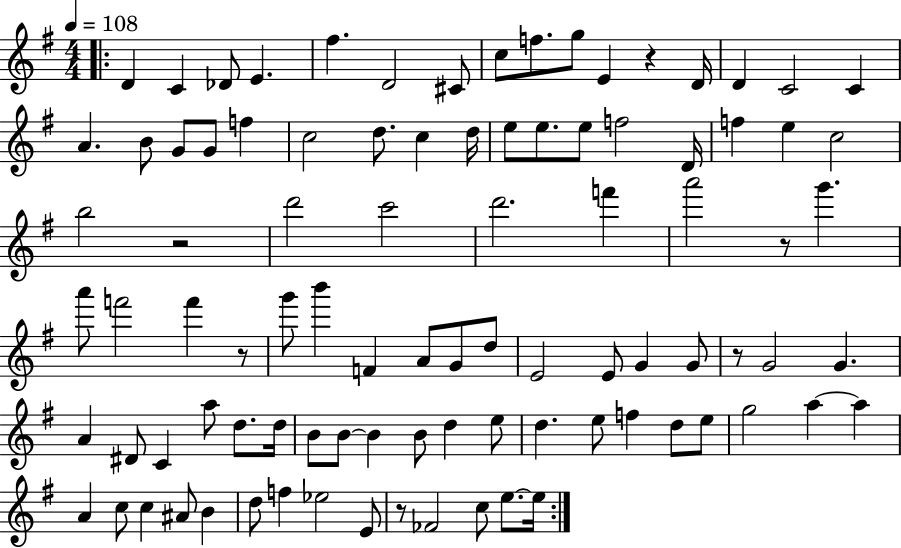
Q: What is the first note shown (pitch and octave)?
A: D4